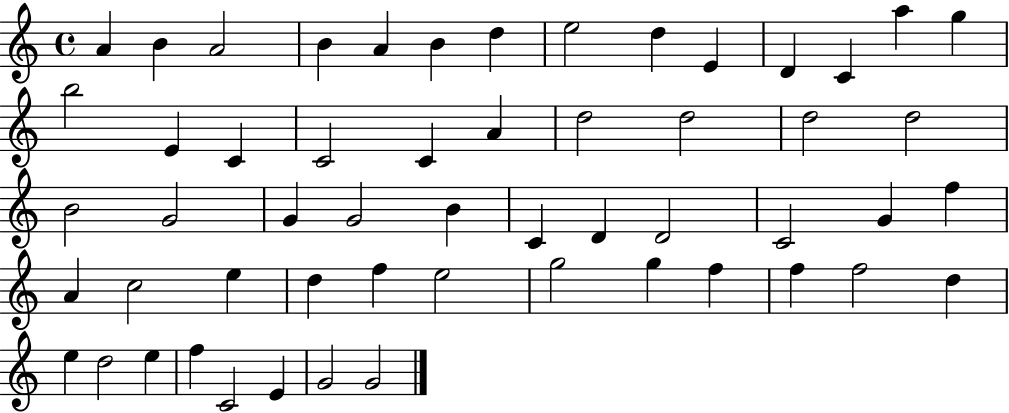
{
  \clef treble
  \time 4/4
  \defaultTimeSignature
  \key c \major
  a'4 b'4 a'2 | b'4 a'4 b'4 d''4 | e''2 d''4 e'4 | d'4 c'4 a''4 g''4 | \break b''2 e'4 c'4 | c'2 c'4 a'4 | d''2 d''2 | d''2 d''2 | \break b'2 g'2 | g'4 g'2 b'4 | c'4 d'4 d'2 | c'2 g'4 f''4 | \break a'4 c''2 e''4 | d''4 f''4 e''2 | g''2 g''4 f''4 | f''4 f''2 d''4 | \break e''4 d''2 e''4 | f''4 c'2 e'4 | g'2 g'2 | \bar "|."
}